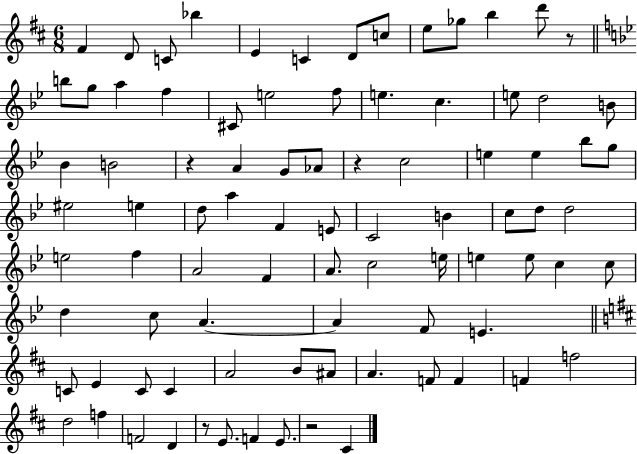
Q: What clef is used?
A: treble